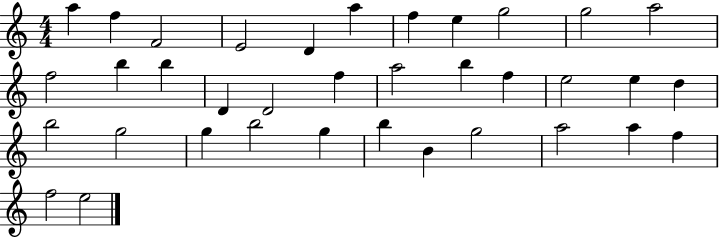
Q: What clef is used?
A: treble